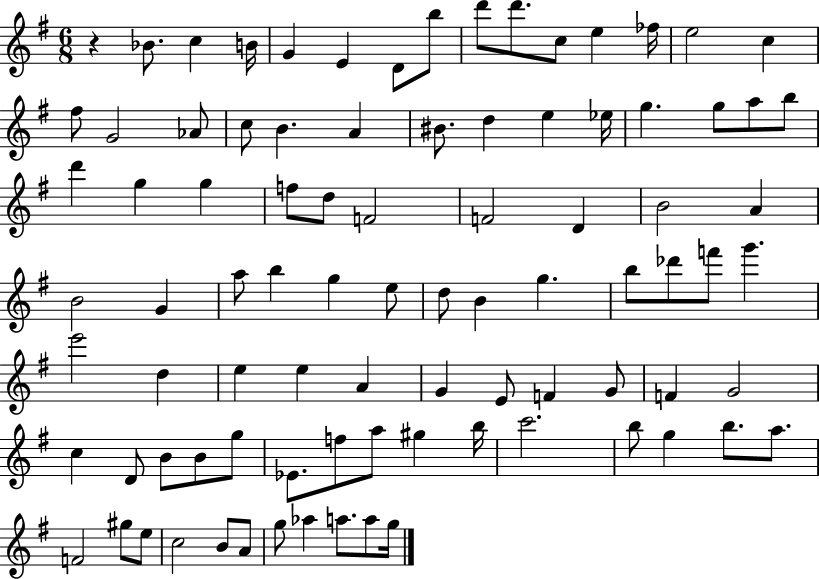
X:1
T:
M:6/8
L:1/8
K:G
z2 _B3/2 c2 =B/2 | G2 E2 D b | d' d'3/2 c e2 _f/2 | e4 c2 |
f G4 _A | c B3 A2 | ^B3/2 d2 e2 _e/2 | g3 g a b |
d'2 g2 g2 | =f d =F4 | =F4 D2 | B4 A2 |
B4 G2 | a b2 g2 e | d B2 g3 | b _d' =f' g'3 |
e'4 d2 | e2 e2 A2 | G2 E =F2 G | =F2 G4 |
c2 D B B g | _E3/2 =f a ^g2 b/2 | c'6 | b g2 b3/2 a3/2 |
=F4 ^g e | c4 B A | g _a2 =a3/2 =a g/2 |]